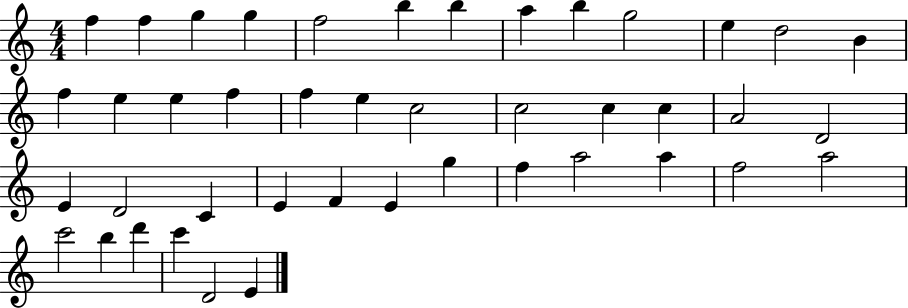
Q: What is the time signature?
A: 4/4